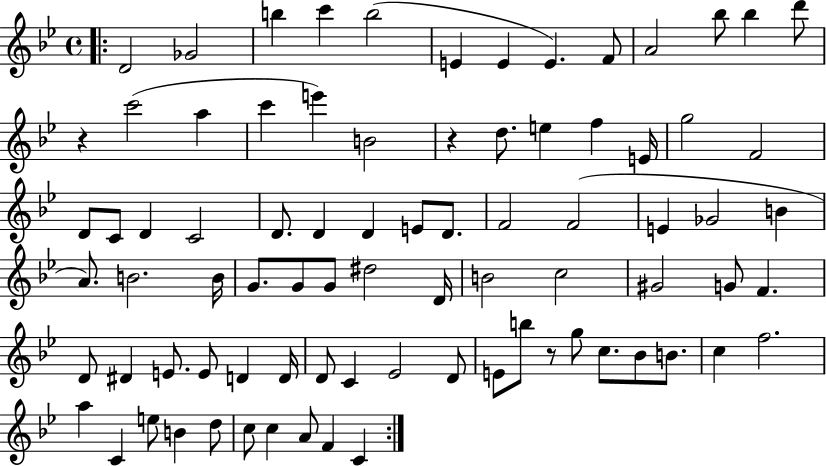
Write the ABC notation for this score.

X:1
T:
M:C
L:1/8
K:Bb
|: D4 _G4 | =b2 c'2 (=b4 | =E2 =E2 =E3) F | A4 b b2 d' |
z2 (c'4 a2 | c'2 =e'2) =B4 | z2 d3/2 =e2 f2 =E/2 | g4 F4 |
D C D2 C4 | D3/2 D2 D2 =E D3/2 | F4 (F4 | =E2 _G4 =B2 |
A3/2) =B6 =B/2 | G3/2 G G ^d4 =D/2 | =B4 c4 | ^G4 =G F3 |
D ^D2 =E3/2 =E =D2 =D/2 | D C2 E4 D | =E =b z g c3/2 _B =B3/2 | c2 f6 |
a2 C2 =e =B2 d | c c2 A F2 C2 :|